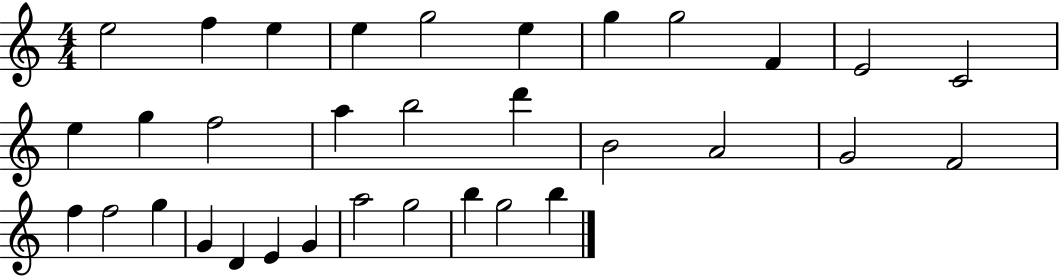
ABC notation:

X:1
T:
M:4/4
L:1/8
K:C
e4 f2 e2 | e2 g4 e2 | g2 g4 F2 | E4 C4 |
e2 g2 f4 | a2 b4 d'2 | B4 A4 | G4 F4 |
f2 f4 g2 | G2 D2 E2 G2 | a4 g4 | b2 g4 b2 |]